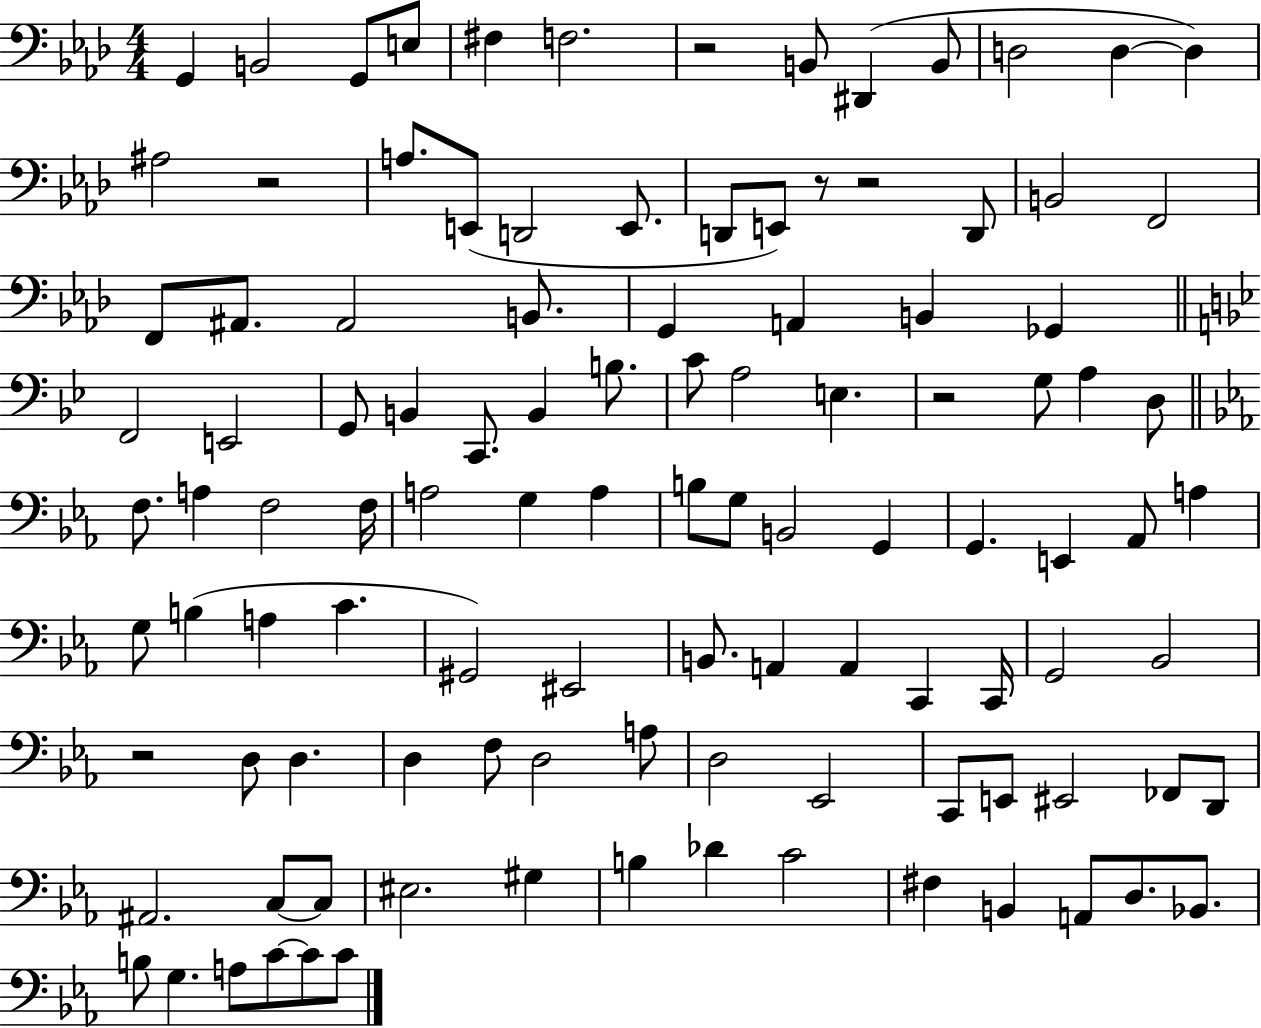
X:1
T:
M:4/4
L:1/8
K:Ab clef=bass
G,,2 =B,,4 G,, =E, | ^F,2 =F,6 | z4 =B,, (^D,,2 =B,, | =D,4 =D,2- =D,2) |
^A,4 z4 | =A,3/2 (=E,, =D,,4 =E,,3/2 | =D,, =E,,) z z4 =D,, | =B,,4 F,,4 |
F,, ^A,,3/2 ^A,,4 =B,,3/2 | G,,2 =A,,2 =B,,2 _G,,2 ||
K:Bb clef=bass
F,,4 =E,,4 | G,, =B,,2 C,,3/2 =B,,2 =B,3/2 | C A,4 =E,3 | z4 G, A,2 D, ||
K:Cm clef=bass
F,3/2 =A,2 F,4 F,/2 | =A,4 G,2 =A,2 | =B, G, =B,,4 G,,2 | G,,3 =E,,2 A,, =A,2 |
G, (=B,2 =A,2 C3 | ^G,,4) ^E,,4 | =B,,3/2 =A,,2 =A,,2 C,,2 C,,/2 | G,,4 B,,4 |
z4 D, D,3 | D,2 F, D,4 =A, | D,4 E,,4 | C,, =E,, ^E,,4 _F,, D,, |
^A,,6 C,- C, | ^E,6 ^G,2 | =B,2 _D2 C4 | ^F,2 =B,,2 =A,, D,3/2 _B,,3/2 |
=B, G,3 =A, C- C C |]